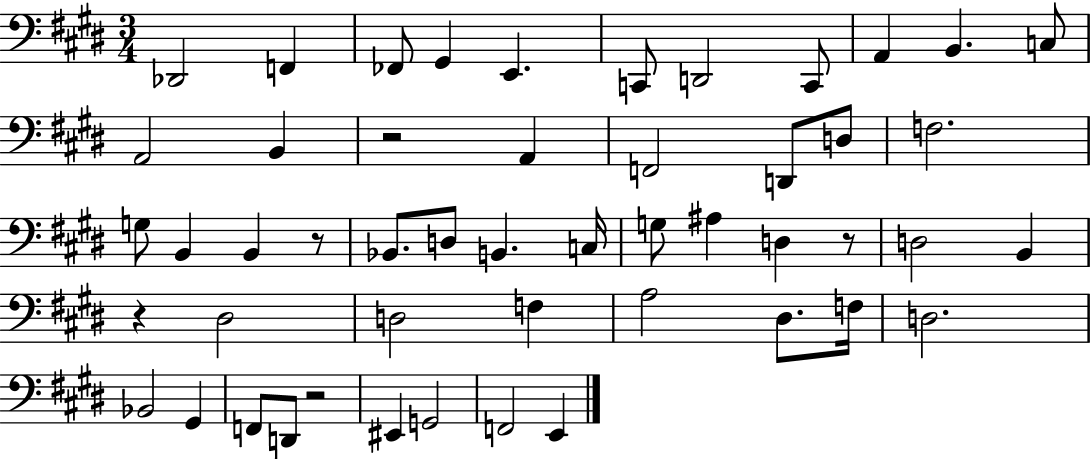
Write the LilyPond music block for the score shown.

{
  \clef bass
  \numericTimeSignature
  \time 3/4
  \key e \major
  des,2 f,4 | fes,8 gis,4 e,4. | c,8 d,2 c,8 | a,4 b,4. c8 | \break a,2 b,4 | r2 a,4 | f,2 d,8 d8 | f2. | \break g8 b,4 b,4 r8 | bes,8. d8 b,4. c16 | g8 ais4 d4 r8 | d2 b,4 | \break r4 dis2 | d2 f4 | a2 dis8. f16 | d2. | \break bes,2 gis,4 | f,8 d,8 r2 | eis,4 g,2 | f,2 e,4 | \break \bar "|."
}